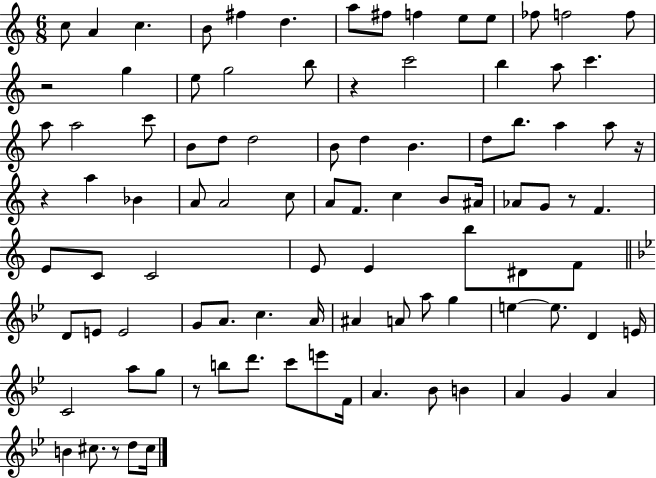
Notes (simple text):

C5/e A4/q C5/q. B4/e F#5/q D5/q. A5/e F#5/e F5/q E5/e E5/e Fb5/e F5/h F5/e R/h G5/q E5/e G5/h B5/e R/q C6/h B5/q A5/e C6/q. A5/e A5/h C6/e B4/e D5/e D5/h B4/e D5/q B4/q. D5/e B5/e. A5/q A5/e R/s R/q A5/q Bb4/q A4/e A4/h C5/e A4/e F4/e. C5/q B4/e A#4/s Ab4/e G4/e R/e F4/q. E4/e C4/e C4/h E4/e E4/q B5/e D#4/e F4/e D4/e E4/e E4/h G4/e A4/e. C5/q. A4/s A#4/q A4/e A5/e G5/q E5/q E5/e. D4/q E4/s C4/h A5/e G5/e R/e B5/e D6/e. C6/e E6/e F4/s A4/q. Bb4/e B4/q A4/q G4/q A4/q B4/q C#5/e. R/e D5/e C#5/s